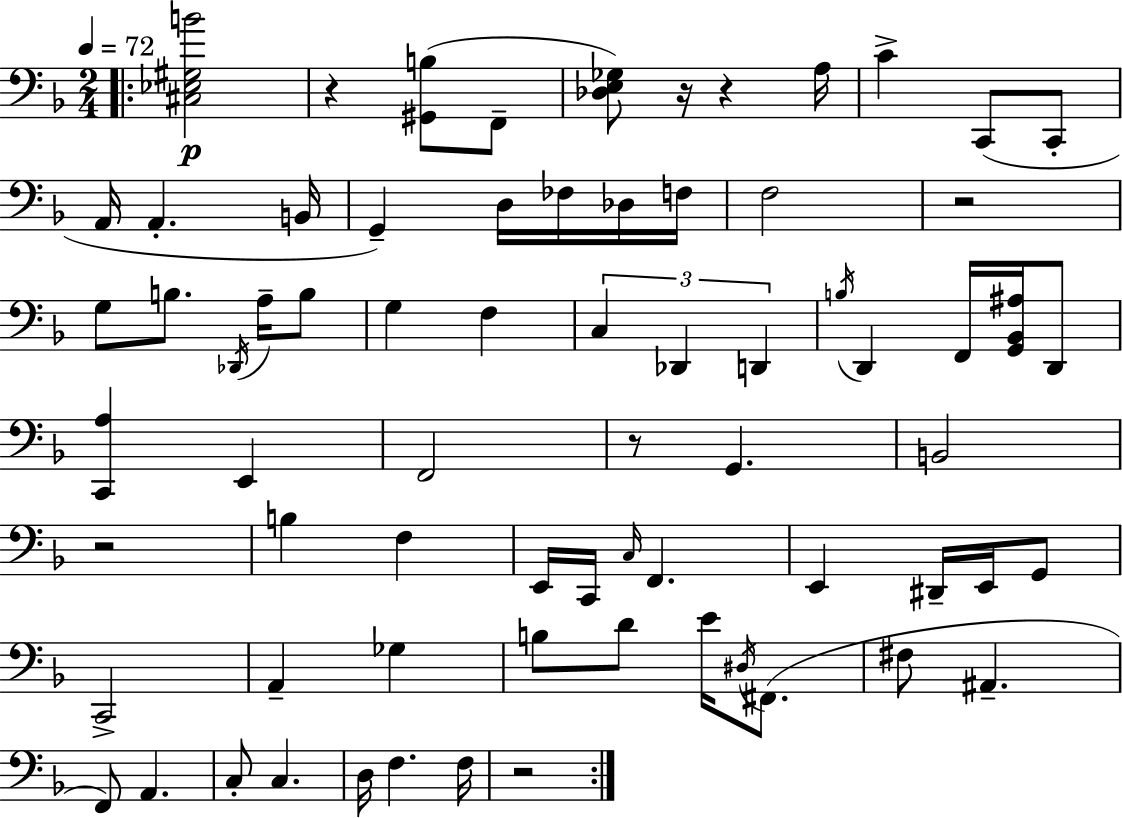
X:1
T:
M:2/4
L:1/8
Q:1/4=72
K:Dm clef=bass
|: !p![^C,_E,^G,=B]4 | z2 ([^G,,=B,] !tenuto!F,, | [_D,E,_G,]) z/2 z2 A,/2 | !accent!C2 (C,, .C,, |
A,,/2 .A,,3 =B,,/2 | !tenuto!G,,2) D,/2 _F,/2 _D,/2 =F,/2 | F,4 | z4 |
G, =B,3/2 {/_D,,/2} !tenuto!A,/2 =B, | G,2 F,2 | (3C,2 _D,,2 =D,,2 | {/=B,/2} D,,2 F,,/2 [G,,_B,,^A,]/2 D,, |
[C,,A,]2 E,,2 | F,,4 | z G,,3 | =B,,4 |
z4 | =B,2 F,2 | E,,/2 C,,/2 {C,/2} F,,3 | E,,2 !tenuto!^D,,/2 E,,/2 G,, |
!accent!C,,4 | !tenuto!A,,2 _G,2 | =B, D E/2 {/^D,/2} (^F,,3/2 | ^F, !tenuto!^A,,3 |
F,,) A,,3 | .C, C,3 | D,/2 F,3 F,/2 | z4 :|